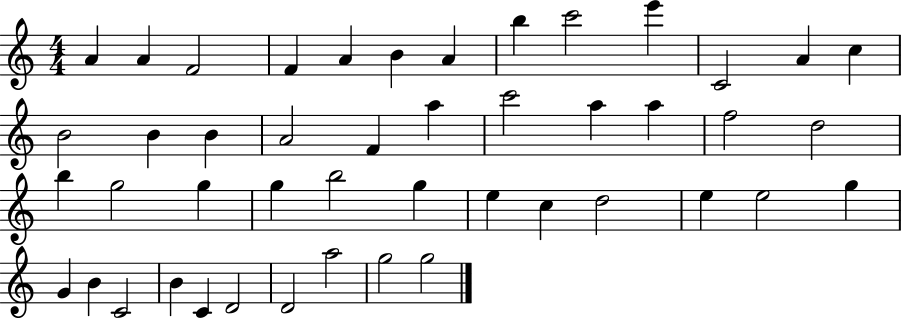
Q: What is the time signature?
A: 4/4